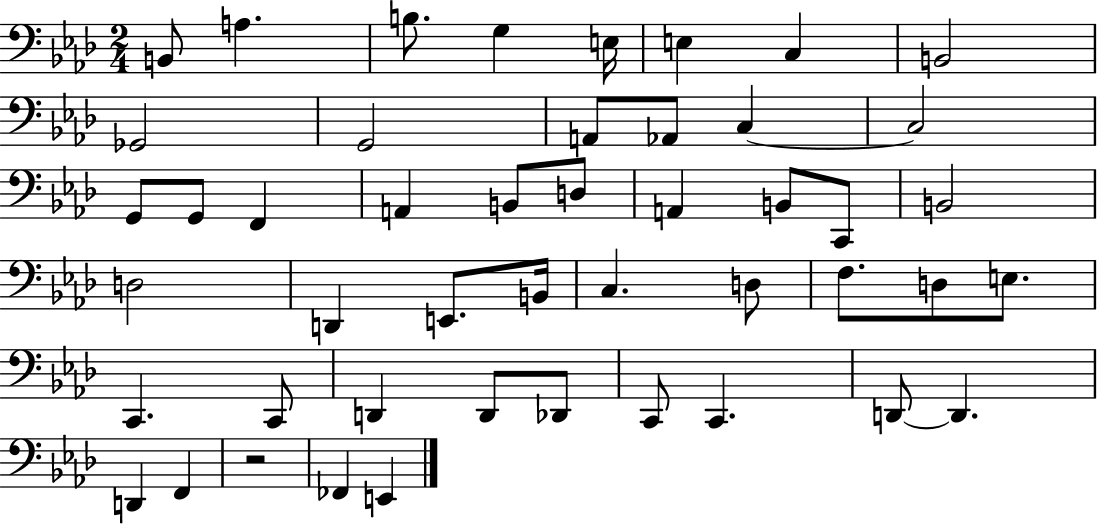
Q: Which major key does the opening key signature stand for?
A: Ab major